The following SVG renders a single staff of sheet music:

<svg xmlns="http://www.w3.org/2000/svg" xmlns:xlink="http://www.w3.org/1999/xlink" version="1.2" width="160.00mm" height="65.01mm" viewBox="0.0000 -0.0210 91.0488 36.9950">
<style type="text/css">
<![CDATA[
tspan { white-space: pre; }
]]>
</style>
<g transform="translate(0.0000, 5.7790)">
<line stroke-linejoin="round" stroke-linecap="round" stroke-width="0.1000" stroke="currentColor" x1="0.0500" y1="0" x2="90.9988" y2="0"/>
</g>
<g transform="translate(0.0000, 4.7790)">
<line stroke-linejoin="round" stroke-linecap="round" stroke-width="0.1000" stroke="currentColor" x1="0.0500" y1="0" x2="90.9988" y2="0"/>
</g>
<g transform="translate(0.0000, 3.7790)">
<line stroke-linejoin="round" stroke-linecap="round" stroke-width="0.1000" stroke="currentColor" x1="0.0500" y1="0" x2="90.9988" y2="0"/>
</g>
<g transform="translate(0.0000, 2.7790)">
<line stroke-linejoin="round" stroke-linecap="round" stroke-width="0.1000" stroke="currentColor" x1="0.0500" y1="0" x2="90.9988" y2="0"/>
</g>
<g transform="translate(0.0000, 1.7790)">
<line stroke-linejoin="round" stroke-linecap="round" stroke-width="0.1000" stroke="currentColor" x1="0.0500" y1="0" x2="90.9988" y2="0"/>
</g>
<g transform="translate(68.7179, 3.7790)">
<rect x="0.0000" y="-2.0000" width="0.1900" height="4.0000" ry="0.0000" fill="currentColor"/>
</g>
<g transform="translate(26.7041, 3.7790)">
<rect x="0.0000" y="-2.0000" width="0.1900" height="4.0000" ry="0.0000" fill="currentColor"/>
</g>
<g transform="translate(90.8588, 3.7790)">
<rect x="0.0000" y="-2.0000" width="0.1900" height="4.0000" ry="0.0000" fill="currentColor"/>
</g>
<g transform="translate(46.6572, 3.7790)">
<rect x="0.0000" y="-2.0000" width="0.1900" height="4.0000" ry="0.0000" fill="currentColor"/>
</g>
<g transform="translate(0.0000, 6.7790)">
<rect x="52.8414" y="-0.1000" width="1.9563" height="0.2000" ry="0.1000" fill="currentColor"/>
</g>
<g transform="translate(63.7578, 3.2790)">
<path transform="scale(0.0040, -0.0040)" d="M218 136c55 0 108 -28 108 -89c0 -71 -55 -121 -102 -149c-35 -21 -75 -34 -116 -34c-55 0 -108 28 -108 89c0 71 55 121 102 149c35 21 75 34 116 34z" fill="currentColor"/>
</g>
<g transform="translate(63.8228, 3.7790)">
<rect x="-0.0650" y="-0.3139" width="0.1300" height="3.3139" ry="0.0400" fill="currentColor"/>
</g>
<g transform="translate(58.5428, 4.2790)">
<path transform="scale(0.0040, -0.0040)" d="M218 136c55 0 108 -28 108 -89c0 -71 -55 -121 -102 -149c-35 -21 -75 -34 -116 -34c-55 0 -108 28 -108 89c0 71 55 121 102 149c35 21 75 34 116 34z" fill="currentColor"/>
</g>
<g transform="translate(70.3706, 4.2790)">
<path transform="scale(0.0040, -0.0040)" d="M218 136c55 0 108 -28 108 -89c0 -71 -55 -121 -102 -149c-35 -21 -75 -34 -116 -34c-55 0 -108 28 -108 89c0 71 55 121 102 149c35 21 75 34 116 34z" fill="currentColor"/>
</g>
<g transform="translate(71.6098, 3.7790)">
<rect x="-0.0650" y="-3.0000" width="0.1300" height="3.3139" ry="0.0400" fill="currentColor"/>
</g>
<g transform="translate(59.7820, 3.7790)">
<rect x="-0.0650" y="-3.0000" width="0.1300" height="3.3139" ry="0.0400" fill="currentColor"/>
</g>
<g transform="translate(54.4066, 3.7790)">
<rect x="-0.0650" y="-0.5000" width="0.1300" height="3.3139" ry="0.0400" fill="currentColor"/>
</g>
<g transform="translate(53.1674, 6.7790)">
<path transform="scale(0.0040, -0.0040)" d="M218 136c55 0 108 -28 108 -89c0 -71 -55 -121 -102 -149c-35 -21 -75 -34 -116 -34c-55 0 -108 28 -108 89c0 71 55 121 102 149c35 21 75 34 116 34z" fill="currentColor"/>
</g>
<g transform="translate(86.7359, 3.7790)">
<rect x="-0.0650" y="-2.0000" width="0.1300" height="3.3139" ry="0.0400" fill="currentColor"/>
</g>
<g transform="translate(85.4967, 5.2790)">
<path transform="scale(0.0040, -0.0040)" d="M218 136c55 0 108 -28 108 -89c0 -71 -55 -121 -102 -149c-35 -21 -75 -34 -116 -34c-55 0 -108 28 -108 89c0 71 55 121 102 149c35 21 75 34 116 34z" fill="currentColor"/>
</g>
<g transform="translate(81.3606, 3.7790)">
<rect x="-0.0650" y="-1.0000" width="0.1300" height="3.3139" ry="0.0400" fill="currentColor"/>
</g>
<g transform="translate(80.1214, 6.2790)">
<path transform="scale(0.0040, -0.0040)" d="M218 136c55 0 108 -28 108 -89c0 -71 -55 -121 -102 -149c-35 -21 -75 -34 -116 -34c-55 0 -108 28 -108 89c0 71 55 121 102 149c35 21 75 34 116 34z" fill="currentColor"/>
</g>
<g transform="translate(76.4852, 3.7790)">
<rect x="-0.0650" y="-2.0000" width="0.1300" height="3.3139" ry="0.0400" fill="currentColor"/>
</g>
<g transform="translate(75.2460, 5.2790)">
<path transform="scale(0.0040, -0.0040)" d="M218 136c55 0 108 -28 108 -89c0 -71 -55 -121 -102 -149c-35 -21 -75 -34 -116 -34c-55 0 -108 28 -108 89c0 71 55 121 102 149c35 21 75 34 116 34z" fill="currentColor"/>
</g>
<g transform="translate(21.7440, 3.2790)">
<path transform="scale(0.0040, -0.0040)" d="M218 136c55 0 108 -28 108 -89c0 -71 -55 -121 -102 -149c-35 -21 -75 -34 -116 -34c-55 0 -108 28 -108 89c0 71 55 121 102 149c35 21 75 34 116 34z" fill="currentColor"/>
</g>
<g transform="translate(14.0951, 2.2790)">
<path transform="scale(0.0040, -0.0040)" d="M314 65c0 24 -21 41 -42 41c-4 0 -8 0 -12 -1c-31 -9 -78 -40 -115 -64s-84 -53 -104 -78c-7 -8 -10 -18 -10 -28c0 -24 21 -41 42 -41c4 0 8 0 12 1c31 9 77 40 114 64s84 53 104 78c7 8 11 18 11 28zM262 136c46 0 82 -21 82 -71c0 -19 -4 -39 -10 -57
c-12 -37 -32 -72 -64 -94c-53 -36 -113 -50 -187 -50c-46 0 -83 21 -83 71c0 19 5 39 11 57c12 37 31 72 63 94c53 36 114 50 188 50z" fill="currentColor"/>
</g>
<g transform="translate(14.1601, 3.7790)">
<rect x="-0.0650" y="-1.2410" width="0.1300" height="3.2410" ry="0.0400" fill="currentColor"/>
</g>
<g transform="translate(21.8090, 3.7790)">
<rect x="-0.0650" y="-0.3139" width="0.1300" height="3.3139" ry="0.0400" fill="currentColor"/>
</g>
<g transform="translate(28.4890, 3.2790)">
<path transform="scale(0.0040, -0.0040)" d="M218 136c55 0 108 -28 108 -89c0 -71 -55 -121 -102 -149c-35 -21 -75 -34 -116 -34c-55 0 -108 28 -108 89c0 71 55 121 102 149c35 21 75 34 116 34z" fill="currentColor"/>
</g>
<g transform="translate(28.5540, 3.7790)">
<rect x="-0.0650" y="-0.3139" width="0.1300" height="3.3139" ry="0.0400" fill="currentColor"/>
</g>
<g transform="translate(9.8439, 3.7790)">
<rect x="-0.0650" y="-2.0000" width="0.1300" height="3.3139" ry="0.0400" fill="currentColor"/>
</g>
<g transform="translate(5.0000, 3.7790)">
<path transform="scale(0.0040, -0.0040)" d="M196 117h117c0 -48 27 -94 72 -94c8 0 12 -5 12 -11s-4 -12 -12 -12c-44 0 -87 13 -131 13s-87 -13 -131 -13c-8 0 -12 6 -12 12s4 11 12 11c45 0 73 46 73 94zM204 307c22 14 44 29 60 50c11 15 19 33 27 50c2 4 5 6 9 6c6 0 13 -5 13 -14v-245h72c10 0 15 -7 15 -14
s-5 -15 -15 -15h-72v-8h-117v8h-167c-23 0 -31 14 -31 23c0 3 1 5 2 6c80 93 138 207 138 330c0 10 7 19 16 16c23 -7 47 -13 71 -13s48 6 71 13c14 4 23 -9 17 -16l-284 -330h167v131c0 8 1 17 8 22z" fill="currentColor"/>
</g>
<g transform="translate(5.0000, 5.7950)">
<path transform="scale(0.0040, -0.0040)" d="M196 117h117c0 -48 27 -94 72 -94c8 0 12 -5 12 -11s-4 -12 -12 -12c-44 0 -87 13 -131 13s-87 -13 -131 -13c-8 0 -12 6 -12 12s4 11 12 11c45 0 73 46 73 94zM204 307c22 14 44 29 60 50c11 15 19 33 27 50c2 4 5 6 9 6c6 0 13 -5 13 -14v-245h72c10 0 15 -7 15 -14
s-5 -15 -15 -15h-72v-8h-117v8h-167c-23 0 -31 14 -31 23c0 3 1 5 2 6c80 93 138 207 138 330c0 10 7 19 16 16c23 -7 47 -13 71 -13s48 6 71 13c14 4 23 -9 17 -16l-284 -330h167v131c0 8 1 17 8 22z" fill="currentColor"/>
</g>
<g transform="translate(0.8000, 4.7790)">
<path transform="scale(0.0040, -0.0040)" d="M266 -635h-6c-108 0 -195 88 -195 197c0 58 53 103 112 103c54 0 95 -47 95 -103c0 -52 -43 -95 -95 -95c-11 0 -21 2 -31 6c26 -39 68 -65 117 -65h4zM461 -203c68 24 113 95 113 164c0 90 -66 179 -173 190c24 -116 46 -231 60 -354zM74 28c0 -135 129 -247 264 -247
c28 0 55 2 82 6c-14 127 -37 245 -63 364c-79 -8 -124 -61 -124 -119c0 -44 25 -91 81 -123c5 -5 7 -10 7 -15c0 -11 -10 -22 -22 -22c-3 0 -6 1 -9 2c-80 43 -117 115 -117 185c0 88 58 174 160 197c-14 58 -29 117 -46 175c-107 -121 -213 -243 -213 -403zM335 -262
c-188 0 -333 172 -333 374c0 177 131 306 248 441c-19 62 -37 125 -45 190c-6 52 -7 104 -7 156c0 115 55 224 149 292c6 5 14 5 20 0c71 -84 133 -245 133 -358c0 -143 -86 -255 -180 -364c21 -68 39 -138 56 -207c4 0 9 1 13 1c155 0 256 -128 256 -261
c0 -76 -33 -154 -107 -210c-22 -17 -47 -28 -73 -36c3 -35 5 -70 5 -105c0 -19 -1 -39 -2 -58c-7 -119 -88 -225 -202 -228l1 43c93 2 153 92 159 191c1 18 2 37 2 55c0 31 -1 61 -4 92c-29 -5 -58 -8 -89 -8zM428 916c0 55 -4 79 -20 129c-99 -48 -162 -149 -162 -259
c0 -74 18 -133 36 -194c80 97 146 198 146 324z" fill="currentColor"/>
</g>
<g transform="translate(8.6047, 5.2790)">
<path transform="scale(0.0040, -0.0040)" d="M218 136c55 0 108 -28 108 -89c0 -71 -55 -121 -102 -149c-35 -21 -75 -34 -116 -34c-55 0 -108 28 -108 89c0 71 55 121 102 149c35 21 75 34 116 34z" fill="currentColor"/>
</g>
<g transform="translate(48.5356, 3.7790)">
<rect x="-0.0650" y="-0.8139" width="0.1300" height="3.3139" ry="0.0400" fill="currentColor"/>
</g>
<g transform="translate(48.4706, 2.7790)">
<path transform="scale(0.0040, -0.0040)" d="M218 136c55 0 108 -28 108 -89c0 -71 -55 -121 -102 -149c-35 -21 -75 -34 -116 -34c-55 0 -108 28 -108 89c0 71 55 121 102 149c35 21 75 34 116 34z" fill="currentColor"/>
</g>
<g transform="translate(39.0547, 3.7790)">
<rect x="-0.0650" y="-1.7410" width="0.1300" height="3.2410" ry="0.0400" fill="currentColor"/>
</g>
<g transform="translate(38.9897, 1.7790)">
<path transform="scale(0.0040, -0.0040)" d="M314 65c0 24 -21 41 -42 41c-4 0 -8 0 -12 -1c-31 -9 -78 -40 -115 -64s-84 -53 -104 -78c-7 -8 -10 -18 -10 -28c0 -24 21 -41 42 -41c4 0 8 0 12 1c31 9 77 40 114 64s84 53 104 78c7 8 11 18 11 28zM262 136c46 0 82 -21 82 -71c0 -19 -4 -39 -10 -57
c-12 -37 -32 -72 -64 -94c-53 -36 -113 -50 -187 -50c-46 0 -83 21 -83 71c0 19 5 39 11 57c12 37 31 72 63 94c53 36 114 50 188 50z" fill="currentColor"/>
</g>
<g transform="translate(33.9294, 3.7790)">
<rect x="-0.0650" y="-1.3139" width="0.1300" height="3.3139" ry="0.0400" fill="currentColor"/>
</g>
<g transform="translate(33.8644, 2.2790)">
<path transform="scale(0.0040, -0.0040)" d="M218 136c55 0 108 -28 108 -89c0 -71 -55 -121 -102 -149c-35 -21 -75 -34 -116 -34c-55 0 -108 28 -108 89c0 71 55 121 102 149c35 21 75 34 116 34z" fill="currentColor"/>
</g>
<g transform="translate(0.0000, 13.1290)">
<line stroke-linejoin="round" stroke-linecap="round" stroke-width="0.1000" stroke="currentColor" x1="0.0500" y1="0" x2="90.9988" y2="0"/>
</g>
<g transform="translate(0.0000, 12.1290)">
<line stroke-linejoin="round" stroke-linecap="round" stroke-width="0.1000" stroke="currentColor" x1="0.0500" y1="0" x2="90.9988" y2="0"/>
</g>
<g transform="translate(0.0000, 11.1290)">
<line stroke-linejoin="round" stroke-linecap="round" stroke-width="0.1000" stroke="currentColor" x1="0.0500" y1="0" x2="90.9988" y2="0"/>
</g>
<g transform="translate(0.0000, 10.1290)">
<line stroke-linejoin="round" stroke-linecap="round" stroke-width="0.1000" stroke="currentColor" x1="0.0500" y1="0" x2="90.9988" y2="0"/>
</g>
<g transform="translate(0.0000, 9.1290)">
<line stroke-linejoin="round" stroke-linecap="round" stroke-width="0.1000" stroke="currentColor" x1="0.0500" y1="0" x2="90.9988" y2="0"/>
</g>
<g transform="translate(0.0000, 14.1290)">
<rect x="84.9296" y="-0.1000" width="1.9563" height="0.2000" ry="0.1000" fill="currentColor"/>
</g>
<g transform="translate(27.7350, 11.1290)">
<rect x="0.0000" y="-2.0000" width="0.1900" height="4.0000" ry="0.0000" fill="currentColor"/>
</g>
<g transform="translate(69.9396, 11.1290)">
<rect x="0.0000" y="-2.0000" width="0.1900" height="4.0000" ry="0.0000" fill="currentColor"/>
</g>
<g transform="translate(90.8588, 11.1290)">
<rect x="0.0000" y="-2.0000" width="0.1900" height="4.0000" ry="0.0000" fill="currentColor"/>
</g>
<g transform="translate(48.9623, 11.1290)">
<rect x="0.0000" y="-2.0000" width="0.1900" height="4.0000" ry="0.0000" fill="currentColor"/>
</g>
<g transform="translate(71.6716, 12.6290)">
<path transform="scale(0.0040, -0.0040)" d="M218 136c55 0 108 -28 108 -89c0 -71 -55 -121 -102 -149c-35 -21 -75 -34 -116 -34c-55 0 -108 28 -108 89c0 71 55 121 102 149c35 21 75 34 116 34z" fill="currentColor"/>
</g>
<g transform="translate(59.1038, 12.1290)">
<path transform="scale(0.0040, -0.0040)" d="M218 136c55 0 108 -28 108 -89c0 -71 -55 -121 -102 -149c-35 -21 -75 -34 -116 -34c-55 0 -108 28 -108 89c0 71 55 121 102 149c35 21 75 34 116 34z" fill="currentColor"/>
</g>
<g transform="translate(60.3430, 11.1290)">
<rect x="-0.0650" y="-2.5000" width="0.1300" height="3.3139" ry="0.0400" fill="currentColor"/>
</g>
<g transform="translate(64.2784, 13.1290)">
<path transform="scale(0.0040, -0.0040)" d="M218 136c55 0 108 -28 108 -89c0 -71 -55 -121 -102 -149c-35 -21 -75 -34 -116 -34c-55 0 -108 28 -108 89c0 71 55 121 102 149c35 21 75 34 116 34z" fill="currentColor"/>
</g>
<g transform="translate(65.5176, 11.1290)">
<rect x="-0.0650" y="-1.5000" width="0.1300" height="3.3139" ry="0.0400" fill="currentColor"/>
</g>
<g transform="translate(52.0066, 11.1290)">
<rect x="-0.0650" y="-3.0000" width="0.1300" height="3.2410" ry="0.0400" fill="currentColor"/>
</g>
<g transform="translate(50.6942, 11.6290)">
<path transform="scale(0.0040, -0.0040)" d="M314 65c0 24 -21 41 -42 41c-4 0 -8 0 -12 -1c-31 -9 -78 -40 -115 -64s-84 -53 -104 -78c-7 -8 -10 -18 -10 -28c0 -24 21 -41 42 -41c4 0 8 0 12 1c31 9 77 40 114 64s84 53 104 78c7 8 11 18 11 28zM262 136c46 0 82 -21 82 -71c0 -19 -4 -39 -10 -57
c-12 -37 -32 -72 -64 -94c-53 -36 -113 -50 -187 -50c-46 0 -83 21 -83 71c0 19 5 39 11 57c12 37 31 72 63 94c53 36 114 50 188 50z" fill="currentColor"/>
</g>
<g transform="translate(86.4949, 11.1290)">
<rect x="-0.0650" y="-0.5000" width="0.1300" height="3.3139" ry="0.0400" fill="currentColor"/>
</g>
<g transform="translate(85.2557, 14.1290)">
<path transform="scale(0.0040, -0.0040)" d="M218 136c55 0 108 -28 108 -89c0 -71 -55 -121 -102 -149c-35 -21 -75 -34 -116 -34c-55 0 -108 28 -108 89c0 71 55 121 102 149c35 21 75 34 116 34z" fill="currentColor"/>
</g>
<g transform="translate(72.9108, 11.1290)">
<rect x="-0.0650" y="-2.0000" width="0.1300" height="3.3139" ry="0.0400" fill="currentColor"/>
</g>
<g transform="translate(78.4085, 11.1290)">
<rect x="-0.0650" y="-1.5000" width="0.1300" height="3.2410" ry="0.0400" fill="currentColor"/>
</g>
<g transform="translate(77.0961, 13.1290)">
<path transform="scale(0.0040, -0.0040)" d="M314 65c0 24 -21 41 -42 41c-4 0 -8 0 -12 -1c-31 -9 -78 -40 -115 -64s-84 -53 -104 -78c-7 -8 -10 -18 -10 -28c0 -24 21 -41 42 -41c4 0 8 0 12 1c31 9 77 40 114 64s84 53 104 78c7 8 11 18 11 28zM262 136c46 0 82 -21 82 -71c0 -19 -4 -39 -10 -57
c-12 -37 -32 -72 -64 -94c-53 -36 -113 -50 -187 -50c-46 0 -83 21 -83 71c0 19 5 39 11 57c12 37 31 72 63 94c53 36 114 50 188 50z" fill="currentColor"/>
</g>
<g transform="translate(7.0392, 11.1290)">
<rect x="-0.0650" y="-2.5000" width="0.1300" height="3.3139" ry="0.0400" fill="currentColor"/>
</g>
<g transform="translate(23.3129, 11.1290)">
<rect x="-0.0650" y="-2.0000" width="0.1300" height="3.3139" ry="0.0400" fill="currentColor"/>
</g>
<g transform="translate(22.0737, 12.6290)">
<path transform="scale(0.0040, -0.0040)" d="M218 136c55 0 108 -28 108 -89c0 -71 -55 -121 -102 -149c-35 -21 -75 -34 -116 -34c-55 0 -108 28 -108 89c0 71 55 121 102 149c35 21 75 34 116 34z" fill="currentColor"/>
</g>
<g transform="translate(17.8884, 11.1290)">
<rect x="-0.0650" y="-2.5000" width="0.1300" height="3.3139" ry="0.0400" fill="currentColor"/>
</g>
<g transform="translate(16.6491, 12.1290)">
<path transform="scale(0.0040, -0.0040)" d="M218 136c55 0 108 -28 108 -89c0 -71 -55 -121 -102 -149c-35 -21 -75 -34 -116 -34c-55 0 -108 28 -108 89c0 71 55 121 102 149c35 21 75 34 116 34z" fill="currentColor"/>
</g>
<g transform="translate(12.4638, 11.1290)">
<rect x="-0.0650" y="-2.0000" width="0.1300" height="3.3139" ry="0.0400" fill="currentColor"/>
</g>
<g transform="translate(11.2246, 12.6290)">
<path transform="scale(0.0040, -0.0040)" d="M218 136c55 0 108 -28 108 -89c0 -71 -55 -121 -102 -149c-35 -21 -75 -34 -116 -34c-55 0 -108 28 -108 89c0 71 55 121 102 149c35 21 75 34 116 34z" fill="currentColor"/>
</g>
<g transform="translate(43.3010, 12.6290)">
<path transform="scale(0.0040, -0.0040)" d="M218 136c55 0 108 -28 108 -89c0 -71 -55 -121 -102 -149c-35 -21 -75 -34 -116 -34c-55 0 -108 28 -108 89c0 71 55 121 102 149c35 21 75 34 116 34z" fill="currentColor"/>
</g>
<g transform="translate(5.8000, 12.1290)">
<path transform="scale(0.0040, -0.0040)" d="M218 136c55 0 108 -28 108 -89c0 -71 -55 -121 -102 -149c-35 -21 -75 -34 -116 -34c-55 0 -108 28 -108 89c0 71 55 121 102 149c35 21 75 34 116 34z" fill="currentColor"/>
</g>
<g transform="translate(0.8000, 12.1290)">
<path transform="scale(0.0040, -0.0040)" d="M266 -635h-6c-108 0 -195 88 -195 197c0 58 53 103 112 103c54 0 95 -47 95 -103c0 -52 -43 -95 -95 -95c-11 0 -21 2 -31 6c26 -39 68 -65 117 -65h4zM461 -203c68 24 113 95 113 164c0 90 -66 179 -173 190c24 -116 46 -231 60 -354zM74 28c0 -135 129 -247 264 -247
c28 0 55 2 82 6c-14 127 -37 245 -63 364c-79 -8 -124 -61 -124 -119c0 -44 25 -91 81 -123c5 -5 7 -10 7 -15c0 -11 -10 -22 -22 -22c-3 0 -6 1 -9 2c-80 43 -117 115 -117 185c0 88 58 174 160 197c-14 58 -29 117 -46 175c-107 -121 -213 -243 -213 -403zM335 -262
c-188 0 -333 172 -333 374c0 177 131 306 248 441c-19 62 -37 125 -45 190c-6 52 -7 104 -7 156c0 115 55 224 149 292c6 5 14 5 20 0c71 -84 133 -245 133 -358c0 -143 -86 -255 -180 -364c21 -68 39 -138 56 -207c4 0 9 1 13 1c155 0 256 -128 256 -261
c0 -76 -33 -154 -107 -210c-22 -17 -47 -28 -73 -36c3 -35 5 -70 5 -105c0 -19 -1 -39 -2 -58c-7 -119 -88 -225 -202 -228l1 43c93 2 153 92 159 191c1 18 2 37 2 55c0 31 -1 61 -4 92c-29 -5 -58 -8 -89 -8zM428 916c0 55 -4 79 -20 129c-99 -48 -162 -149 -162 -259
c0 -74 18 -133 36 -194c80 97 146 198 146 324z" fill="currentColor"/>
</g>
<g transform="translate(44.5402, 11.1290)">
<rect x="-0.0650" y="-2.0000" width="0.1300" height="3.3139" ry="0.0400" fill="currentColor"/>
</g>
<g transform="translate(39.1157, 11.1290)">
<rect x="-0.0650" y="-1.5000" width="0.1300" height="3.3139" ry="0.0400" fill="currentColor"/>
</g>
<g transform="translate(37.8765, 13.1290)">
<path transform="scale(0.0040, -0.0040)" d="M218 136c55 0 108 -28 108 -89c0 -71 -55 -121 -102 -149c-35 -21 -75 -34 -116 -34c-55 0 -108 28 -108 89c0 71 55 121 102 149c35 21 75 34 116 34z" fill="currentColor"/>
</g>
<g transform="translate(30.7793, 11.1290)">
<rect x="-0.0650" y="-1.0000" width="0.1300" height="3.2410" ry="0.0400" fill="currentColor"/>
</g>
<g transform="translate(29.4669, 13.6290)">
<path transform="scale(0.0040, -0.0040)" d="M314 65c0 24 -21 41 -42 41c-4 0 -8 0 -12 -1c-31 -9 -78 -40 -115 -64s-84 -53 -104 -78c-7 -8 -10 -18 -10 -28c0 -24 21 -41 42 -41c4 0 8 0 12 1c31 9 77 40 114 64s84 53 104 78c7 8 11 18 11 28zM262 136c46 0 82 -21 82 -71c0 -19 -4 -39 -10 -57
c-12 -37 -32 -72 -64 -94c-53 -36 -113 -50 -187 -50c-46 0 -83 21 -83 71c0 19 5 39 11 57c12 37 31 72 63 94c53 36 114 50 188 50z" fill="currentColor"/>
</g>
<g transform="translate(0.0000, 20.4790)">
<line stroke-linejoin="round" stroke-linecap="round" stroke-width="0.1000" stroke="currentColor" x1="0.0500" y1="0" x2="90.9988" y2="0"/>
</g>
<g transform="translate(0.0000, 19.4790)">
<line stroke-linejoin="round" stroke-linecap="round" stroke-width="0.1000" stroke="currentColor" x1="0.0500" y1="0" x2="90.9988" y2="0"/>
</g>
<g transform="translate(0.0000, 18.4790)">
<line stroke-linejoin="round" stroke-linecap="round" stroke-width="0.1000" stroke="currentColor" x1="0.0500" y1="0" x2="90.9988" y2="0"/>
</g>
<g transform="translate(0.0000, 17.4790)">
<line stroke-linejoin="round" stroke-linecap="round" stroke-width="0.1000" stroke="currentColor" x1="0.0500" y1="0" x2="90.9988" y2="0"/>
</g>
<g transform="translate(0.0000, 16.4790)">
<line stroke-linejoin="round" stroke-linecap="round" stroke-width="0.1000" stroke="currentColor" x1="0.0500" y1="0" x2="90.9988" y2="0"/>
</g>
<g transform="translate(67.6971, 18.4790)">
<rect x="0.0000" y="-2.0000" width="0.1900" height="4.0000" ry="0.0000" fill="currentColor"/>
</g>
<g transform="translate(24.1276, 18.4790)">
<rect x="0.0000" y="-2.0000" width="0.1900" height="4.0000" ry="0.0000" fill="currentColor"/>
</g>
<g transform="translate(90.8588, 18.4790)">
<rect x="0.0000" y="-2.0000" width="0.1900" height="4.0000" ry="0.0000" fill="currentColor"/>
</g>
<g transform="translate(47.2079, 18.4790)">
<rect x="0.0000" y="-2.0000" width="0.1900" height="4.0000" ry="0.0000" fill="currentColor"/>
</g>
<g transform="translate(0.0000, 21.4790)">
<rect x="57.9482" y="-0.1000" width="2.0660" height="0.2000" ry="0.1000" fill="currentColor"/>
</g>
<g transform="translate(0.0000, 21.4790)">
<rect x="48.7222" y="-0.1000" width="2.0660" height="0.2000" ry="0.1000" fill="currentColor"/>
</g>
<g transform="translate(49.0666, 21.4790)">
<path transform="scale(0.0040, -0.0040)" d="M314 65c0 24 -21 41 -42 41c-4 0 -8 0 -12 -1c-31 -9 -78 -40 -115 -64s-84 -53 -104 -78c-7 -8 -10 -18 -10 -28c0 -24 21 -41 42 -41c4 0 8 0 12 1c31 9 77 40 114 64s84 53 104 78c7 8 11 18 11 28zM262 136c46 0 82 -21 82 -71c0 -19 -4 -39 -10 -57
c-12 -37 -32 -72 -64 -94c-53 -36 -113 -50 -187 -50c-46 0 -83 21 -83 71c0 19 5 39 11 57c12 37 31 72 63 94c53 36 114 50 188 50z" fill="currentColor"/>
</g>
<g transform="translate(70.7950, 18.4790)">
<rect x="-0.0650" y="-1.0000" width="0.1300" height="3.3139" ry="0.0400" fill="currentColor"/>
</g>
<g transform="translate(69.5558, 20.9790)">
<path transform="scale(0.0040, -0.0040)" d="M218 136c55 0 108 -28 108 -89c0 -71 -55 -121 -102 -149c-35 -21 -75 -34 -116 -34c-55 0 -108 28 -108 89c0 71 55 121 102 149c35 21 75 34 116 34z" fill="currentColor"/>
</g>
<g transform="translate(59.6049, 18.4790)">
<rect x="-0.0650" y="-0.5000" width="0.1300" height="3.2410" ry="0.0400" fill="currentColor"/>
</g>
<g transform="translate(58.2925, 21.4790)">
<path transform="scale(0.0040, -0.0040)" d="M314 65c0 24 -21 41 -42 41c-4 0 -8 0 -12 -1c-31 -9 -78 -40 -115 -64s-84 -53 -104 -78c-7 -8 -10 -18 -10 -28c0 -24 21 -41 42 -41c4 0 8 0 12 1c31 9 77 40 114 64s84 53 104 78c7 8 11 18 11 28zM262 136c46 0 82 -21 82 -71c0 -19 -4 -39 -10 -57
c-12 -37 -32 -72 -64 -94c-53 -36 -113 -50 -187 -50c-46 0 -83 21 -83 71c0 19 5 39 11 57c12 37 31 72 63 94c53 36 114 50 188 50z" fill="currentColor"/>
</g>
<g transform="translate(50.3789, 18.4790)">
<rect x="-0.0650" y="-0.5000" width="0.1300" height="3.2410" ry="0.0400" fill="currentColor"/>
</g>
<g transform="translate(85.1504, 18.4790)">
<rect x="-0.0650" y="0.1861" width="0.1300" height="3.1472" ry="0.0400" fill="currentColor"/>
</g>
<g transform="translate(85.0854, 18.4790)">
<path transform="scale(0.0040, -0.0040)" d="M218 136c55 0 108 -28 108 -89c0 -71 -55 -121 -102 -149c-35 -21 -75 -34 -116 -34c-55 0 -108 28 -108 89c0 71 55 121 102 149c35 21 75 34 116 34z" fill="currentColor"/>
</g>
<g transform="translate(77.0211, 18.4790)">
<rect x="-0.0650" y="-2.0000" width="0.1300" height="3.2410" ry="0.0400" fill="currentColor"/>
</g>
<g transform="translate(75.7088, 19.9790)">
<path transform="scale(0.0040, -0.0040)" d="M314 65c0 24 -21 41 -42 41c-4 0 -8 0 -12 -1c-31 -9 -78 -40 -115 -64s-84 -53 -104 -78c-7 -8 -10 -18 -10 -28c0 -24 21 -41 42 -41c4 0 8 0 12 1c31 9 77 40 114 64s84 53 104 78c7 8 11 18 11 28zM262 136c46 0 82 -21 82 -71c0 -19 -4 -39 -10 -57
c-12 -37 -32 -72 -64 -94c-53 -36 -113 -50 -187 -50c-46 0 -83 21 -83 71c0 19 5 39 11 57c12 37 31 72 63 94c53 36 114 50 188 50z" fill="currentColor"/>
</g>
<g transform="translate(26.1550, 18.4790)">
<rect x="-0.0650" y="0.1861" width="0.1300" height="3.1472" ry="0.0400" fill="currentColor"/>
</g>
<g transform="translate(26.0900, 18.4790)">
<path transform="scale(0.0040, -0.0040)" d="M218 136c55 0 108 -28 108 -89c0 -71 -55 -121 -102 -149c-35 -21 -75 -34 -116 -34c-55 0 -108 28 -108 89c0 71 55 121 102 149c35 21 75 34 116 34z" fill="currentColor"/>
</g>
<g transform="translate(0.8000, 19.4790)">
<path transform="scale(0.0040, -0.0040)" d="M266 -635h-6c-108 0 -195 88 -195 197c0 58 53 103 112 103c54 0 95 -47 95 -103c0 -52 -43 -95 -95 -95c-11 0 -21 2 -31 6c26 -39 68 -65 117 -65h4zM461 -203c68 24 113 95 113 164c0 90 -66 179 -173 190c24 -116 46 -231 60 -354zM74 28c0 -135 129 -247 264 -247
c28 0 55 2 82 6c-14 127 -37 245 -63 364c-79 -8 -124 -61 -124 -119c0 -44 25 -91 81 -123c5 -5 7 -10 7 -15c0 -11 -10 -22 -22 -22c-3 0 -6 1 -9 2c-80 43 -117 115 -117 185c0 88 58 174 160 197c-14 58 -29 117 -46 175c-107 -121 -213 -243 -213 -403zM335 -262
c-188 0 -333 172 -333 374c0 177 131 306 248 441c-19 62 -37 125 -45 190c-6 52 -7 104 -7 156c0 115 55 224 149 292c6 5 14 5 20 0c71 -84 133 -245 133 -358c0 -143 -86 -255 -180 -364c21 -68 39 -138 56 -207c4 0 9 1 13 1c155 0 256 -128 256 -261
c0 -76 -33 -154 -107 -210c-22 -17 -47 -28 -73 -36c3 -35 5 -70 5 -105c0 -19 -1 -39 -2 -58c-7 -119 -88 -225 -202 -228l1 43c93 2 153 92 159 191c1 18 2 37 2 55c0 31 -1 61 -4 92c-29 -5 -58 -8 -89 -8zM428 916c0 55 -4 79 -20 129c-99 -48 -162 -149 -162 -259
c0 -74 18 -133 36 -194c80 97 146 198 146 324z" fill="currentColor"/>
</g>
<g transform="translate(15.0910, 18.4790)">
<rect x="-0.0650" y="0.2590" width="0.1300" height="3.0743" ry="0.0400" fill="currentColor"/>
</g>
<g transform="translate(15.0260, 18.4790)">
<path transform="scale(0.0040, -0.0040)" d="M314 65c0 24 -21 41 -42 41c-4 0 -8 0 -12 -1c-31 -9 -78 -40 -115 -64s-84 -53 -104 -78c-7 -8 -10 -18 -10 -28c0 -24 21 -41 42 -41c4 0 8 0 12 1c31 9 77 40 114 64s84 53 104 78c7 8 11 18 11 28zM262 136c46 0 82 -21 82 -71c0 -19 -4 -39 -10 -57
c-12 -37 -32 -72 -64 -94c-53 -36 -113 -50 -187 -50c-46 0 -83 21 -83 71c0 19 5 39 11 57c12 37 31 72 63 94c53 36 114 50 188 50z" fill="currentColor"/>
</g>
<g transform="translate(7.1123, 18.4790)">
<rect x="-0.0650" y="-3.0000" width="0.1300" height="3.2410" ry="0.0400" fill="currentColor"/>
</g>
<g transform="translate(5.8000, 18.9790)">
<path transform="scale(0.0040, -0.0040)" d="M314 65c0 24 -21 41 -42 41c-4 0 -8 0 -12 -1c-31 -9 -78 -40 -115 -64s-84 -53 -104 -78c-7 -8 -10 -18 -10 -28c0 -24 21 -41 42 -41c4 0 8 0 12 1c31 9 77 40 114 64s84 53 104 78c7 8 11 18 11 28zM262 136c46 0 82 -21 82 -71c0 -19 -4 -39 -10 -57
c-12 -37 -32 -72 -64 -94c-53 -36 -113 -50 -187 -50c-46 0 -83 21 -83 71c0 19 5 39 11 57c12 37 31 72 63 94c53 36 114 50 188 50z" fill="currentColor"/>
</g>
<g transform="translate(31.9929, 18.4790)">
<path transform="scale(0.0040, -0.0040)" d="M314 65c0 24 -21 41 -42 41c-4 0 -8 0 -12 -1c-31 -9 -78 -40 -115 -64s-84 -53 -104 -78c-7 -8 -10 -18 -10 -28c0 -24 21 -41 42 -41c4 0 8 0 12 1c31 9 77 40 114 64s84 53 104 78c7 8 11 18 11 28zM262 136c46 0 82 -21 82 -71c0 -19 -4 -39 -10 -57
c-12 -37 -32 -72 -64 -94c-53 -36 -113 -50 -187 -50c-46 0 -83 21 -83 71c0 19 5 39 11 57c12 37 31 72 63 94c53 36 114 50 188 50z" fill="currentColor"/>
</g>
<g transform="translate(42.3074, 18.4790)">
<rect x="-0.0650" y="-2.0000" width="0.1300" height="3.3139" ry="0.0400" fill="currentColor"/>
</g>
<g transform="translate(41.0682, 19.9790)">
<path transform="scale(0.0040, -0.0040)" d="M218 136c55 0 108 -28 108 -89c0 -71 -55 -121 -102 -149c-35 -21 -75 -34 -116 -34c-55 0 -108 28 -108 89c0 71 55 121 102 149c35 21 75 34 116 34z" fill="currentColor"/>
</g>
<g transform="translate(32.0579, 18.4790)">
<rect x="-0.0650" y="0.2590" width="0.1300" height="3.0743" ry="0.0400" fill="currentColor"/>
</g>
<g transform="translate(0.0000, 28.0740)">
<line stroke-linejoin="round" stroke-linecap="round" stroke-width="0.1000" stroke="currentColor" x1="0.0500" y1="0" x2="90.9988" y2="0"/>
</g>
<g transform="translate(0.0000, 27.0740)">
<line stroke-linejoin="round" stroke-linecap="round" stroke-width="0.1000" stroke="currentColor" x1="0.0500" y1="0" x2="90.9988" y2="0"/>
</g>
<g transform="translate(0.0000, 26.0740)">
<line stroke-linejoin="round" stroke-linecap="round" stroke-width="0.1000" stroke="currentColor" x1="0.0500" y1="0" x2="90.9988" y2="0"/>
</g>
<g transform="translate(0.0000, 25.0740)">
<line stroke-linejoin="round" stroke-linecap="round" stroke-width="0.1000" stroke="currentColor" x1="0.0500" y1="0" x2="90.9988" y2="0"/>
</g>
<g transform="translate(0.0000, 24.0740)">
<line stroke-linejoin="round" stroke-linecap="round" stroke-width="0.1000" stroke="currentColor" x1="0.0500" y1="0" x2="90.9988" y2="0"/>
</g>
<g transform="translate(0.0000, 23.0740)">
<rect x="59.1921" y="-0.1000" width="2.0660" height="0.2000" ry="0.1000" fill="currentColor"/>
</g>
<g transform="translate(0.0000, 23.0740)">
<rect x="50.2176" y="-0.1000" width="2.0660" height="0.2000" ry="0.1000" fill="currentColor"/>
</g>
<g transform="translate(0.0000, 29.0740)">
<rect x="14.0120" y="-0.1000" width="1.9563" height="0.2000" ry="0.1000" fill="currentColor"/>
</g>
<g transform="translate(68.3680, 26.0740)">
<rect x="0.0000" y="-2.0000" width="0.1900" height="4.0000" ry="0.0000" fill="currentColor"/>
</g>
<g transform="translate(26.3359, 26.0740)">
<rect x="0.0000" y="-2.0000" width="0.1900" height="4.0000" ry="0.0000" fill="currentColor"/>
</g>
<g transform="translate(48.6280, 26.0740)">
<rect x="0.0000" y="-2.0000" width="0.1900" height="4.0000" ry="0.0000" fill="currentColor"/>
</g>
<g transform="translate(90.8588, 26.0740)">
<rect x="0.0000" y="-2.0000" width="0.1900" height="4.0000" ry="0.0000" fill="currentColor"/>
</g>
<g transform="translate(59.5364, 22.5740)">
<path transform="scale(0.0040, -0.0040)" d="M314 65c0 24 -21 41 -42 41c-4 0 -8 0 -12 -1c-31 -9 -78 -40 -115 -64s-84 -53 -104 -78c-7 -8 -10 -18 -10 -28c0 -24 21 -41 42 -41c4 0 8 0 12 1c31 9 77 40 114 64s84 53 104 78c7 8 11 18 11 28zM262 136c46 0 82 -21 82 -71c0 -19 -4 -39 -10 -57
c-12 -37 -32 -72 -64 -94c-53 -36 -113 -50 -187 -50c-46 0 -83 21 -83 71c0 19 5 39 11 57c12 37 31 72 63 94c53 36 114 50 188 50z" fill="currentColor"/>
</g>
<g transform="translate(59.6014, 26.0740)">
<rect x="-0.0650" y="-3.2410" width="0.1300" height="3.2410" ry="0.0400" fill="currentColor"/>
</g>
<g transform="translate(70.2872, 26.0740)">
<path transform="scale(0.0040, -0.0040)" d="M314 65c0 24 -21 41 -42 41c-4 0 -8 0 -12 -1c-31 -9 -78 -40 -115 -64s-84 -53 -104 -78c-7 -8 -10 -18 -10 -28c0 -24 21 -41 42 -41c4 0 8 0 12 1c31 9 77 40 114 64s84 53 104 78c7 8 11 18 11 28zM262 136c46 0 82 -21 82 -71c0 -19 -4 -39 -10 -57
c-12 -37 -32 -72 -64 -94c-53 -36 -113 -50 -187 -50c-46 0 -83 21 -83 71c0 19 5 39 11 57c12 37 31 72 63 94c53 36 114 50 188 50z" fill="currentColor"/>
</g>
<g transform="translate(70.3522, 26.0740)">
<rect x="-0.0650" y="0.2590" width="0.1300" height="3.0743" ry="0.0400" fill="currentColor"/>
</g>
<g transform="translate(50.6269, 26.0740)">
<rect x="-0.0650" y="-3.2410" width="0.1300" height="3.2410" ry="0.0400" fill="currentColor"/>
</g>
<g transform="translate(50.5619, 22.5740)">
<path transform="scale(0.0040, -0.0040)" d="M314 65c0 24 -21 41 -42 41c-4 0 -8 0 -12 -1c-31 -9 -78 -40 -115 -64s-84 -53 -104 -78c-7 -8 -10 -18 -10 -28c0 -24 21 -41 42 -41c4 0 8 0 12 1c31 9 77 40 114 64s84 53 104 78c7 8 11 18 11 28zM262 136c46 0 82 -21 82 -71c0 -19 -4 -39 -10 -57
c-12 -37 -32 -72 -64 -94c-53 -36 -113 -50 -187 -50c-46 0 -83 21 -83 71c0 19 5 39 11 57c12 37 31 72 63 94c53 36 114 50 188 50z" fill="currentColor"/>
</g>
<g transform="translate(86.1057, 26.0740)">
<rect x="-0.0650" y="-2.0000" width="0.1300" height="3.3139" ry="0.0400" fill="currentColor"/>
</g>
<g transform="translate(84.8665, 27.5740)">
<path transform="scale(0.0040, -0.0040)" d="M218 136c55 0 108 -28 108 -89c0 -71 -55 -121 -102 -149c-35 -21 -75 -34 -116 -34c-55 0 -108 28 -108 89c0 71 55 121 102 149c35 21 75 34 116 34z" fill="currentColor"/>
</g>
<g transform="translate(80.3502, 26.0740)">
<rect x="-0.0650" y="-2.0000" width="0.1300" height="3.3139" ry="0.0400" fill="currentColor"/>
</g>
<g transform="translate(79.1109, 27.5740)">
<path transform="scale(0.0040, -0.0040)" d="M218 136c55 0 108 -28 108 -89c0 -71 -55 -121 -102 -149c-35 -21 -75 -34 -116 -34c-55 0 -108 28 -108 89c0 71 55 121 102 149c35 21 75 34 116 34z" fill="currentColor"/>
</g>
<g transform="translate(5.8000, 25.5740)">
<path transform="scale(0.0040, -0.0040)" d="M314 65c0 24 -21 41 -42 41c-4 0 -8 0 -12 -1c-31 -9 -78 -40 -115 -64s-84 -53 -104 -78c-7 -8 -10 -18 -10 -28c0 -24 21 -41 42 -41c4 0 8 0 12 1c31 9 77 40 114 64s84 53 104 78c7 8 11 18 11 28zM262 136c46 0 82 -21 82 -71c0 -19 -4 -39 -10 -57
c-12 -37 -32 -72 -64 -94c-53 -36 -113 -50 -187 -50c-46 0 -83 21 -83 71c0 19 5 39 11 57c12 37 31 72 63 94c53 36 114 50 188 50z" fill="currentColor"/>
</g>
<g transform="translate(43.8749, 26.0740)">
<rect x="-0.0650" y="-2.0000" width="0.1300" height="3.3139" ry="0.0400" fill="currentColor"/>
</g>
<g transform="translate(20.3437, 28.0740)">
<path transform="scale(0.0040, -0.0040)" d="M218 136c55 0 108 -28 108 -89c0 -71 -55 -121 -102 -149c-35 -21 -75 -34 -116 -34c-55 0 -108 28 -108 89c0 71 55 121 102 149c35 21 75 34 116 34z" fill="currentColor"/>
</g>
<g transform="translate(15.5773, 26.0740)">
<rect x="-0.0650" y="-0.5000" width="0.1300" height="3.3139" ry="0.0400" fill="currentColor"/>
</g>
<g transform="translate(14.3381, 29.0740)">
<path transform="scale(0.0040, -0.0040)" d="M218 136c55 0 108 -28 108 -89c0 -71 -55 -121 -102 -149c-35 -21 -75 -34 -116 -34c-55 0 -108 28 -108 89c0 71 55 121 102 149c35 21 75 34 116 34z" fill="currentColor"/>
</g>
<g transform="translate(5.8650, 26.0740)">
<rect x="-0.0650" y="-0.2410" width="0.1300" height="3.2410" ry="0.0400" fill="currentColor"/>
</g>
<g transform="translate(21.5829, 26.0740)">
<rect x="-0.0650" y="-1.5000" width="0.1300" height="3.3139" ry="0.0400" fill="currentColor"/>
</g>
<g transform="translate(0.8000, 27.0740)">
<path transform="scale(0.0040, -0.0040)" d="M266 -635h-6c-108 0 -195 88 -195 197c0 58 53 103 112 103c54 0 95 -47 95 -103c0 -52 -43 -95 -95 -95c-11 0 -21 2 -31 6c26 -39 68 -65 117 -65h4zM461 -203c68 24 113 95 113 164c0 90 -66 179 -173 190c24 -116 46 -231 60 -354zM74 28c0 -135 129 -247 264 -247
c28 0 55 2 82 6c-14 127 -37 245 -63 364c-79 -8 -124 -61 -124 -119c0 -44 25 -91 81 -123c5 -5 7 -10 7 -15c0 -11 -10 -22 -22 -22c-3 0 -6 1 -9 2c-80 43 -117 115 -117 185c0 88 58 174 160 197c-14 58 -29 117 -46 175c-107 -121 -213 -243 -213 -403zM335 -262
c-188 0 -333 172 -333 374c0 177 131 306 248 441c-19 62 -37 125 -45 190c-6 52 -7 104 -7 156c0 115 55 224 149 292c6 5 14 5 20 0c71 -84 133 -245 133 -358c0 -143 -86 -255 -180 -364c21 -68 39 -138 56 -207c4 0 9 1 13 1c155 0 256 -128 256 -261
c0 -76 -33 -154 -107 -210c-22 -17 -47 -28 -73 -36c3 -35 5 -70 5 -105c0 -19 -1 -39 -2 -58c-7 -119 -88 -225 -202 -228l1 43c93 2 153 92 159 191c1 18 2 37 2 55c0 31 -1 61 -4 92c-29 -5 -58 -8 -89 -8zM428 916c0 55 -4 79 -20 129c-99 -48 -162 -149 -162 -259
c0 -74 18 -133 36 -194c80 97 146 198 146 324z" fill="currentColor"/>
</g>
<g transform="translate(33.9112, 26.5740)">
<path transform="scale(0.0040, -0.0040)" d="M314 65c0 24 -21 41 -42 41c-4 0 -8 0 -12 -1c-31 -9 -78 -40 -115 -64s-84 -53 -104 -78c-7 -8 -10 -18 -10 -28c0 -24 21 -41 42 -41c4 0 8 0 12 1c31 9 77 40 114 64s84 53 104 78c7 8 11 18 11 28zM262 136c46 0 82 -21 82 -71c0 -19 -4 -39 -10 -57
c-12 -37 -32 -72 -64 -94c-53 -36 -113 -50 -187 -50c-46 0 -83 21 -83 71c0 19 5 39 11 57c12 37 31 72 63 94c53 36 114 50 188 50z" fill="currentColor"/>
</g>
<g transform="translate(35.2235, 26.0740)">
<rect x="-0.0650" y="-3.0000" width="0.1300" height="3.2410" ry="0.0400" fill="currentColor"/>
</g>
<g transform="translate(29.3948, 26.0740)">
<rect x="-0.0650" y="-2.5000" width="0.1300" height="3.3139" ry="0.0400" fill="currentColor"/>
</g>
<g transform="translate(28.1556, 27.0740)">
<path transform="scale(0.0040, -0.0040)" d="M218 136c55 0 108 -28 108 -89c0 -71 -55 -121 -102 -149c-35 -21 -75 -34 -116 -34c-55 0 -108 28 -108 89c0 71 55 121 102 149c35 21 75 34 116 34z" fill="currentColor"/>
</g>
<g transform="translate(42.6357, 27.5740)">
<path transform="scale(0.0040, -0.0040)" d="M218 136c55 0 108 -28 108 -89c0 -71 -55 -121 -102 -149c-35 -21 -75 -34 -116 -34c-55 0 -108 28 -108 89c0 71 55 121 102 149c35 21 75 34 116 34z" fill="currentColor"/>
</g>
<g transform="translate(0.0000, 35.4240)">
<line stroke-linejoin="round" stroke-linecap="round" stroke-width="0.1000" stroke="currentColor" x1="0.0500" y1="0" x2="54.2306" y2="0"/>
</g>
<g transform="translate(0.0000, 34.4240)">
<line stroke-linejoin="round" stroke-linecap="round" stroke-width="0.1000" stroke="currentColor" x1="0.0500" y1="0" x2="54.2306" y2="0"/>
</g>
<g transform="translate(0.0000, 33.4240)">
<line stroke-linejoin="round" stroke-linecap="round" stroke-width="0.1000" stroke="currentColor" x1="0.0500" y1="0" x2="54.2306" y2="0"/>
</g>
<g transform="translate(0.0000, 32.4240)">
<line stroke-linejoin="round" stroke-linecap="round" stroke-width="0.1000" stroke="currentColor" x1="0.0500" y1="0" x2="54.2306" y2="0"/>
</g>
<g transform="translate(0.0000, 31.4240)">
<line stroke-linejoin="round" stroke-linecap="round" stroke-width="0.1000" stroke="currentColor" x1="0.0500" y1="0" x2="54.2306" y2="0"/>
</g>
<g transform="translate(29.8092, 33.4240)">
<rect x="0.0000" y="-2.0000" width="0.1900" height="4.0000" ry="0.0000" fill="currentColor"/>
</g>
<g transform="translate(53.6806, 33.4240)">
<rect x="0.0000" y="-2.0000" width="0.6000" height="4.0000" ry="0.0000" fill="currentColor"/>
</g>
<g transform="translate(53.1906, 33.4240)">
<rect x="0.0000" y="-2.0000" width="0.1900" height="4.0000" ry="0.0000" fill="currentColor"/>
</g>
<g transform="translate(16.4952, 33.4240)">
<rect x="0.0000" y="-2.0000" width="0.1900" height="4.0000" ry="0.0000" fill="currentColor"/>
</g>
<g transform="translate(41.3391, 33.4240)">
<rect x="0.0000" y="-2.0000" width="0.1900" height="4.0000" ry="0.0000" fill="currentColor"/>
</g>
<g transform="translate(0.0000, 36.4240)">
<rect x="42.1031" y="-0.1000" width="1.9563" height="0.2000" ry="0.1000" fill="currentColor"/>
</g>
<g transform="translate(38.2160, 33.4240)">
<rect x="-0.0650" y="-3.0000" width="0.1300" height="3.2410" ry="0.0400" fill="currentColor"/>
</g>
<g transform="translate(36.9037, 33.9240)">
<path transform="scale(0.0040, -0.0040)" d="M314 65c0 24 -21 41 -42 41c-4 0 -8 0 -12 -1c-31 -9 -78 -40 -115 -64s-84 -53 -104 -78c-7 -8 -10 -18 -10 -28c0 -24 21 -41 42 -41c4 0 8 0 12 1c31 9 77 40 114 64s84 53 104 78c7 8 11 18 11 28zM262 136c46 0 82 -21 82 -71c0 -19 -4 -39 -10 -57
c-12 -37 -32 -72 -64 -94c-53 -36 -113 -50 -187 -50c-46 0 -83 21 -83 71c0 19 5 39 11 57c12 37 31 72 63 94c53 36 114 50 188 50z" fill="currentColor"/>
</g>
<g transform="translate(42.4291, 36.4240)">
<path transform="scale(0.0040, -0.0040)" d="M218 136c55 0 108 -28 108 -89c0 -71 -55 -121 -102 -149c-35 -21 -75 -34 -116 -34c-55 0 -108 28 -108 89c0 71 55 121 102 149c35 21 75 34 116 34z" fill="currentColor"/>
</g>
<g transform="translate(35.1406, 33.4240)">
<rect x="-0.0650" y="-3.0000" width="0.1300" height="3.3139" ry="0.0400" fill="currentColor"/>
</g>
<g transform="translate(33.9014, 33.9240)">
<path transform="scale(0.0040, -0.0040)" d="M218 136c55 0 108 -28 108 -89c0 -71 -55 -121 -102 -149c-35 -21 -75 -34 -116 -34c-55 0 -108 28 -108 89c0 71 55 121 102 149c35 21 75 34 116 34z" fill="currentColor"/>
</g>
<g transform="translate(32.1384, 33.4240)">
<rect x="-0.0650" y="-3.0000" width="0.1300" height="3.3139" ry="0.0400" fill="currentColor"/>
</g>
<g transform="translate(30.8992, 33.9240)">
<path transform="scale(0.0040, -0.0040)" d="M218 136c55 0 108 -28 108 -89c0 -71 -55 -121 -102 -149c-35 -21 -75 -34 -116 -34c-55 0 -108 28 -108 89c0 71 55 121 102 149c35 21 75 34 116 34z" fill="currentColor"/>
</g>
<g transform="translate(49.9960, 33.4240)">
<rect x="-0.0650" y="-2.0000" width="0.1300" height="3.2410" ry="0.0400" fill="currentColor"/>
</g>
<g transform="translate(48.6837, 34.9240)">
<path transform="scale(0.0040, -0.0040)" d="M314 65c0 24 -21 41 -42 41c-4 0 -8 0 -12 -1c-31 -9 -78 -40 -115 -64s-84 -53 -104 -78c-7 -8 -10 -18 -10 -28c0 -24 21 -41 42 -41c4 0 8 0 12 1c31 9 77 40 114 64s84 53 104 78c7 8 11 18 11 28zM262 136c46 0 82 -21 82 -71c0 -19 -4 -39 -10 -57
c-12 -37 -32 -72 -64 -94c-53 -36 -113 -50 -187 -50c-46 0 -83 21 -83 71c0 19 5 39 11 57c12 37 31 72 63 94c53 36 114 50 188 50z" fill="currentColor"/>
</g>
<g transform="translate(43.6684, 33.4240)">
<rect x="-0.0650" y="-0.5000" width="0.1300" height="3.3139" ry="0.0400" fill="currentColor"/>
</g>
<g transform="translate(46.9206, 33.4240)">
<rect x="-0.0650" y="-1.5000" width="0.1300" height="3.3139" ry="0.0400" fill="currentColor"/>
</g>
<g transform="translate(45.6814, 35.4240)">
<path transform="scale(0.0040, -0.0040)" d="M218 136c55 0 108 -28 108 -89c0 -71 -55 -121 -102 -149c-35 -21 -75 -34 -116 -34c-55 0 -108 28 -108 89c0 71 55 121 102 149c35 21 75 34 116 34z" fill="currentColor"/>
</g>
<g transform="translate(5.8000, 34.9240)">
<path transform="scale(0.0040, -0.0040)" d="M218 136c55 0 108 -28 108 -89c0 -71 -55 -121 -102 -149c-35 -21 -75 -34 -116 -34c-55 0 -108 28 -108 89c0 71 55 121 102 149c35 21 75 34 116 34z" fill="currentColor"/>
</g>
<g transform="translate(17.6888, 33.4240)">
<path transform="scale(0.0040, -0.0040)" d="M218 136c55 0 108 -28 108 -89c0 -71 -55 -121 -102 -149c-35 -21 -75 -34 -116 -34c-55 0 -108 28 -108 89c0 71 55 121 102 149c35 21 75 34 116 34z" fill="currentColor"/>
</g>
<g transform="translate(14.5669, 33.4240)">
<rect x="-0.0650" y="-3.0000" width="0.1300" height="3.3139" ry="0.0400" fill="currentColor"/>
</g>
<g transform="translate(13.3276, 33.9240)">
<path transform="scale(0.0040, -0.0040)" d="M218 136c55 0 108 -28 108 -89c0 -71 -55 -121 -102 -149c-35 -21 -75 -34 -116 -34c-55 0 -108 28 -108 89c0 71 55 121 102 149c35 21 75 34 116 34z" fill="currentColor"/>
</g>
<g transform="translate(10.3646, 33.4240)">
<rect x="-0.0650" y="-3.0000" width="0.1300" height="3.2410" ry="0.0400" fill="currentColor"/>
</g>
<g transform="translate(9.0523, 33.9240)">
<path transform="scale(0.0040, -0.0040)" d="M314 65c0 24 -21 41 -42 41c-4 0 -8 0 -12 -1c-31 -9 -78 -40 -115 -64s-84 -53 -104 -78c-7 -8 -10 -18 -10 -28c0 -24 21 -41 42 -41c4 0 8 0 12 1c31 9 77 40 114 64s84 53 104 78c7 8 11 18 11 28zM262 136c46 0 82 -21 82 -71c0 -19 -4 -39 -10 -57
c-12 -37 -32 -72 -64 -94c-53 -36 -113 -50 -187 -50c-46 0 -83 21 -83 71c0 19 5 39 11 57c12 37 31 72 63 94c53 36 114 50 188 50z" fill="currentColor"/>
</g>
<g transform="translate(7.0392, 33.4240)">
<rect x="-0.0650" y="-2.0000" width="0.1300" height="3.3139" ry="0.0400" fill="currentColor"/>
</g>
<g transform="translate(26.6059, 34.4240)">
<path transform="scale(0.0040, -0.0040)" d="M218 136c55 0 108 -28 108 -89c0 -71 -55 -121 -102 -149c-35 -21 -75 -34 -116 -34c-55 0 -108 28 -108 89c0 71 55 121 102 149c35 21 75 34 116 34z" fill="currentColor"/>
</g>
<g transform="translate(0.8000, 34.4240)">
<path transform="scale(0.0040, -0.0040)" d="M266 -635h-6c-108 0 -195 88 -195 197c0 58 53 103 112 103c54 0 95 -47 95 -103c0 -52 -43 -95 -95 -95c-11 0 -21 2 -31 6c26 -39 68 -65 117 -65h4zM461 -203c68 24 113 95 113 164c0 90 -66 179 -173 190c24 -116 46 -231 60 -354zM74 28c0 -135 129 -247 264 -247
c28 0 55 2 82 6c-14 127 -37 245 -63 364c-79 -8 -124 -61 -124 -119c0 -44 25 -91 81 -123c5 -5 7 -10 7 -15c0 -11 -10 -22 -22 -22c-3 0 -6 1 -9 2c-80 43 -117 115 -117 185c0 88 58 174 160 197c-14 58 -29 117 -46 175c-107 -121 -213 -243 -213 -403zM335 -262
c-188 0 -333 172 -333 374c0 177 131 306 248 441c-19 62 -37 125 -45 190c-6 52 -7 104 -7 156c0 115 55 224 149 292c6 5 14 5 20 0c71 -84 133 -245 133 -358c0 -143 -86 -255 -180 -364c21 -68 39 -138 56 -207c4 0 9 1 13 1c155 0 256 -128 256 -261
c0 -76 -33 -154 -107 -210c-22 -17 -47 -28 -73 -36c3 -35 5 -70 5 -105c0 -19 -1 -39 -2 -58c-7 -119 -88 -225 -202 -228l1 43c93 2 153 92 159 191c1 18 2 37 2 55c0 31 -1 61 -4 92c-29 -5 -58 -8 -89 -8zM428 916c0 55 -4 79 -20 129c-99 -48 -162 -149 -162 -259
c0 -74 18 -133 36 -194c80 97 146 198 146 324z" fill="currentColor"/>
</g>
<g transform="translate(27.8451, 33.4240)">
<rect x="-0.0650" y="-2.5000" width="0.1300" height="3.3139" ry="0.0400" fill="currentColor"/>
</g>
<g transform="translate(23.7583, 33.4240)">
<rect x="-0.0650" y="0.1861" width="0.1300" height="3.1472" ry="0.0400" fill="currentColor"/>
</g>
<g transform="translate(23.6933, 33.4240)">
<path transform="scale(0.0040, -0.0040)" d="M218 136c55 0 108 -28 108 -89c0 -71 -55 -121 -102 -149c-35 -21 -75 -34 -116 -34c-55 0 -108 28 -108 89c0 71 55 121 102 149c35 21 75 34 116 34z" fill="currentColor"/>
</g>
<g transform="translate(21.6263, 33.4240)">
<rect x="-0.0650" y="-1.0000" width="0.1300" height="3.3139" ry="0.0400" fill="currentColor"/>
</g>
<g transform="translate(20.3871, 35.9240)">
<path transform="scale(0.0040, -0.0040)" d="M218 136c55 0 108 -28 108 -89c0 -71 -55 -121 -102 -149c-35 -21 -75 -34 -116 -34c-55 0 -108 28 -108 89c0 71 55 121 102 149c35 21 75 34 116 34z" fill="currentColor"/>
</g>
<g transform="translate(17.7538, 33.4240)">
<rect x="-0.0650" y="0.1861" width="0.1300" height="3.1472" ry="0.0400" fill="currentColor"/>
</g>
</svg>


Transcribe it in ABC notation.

X:1
T:
M:4/4
L:1/8
K:C
F2 e4 c2 | c2 e2 f4 | d2 C2 A2 c2 | A2 F2 D2 F2 |
G2 F2 G2 F2 | D4 E2 F2 | A4 G2 E2 | F2 E4 C2 |
A4 B4 | B2 B4 F2 | C4 C4 | D2 F4 B2 |
c4 C2 E2 | G2 A4 F2 | b4 b4 | B4 F2 F2 |
F2 A4 A2 | B2 D2 B2 G2 | A2 A2 A4 | C2 E2 F4 |]